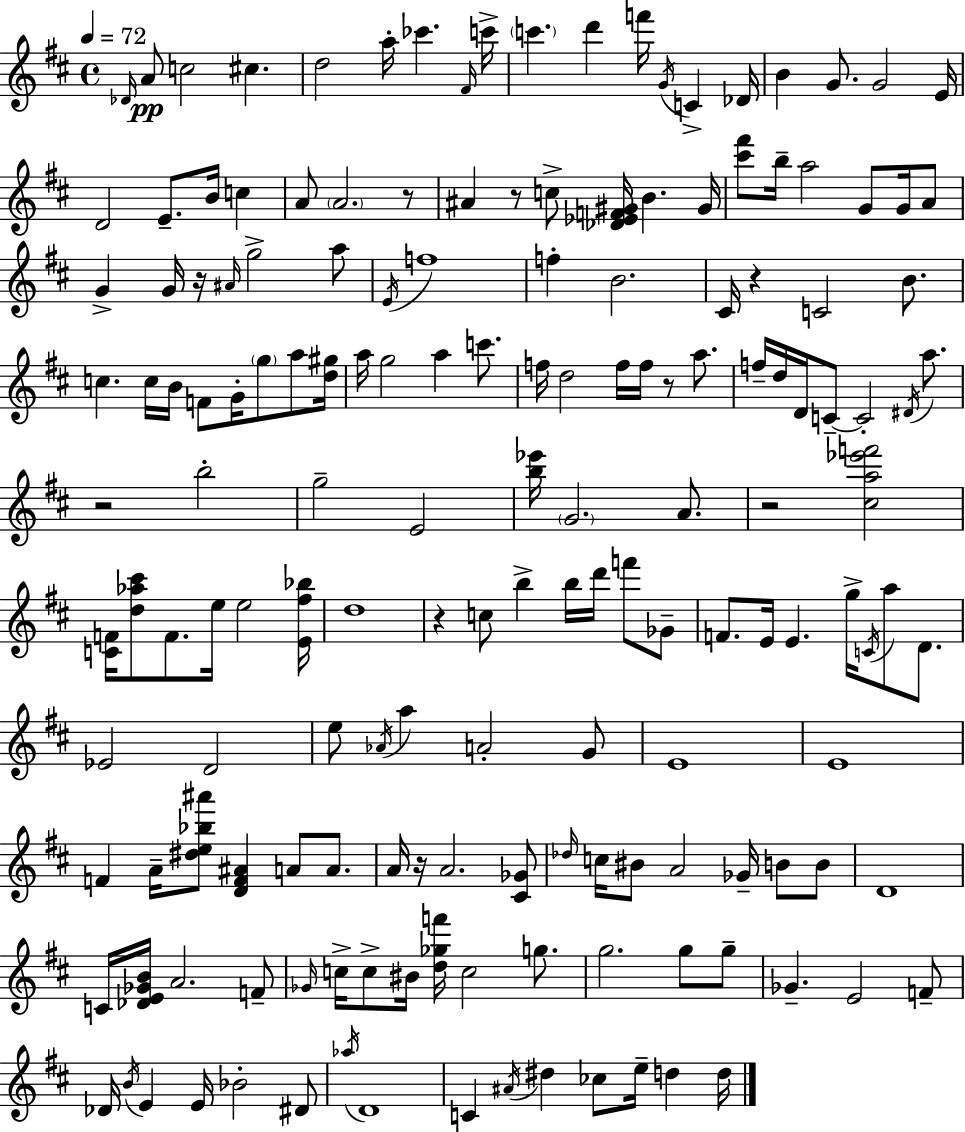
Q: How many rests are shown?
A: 9